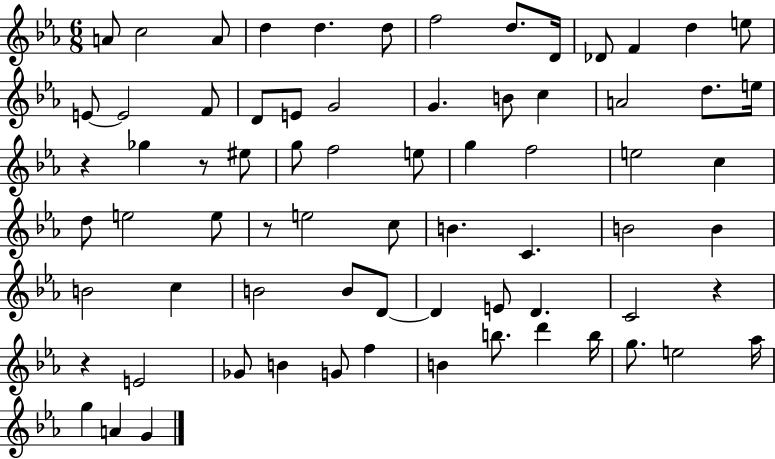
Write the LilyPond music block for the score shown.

{
  \clef treble
  \numericTimeSignature
  \time 6/8
  \key ees \major
  a'8 c''2 a'8 | d''4 d''4. d''8 | f''2 d''8. d'16 | des'8 f'4 d''4 e''8 | \break e'8~ e'2 f'8 | d'8 e'8 g'2 | g'4. b'8 c''4 | a'2 d''8. e''16 | \break r4 ges''4 r8 eis''8 | g''8 f''2 e''8 | g''4 f''2 | e''2 c''4 | \break d''8 e''2 e''8 | r8 e''2 c''8 | b'4. c'4. | b'2 b'4 | \break b'2 c''4 | b'2 b'8 d'8~ | d'4 e'8 d'4. | c'2 r4 | \break r4 e'2 | ges'8 b'4 g'8 f''4 | b'4 b''8. d'''4 b''16 | g''8. e''2 aes''16 | \break g''4 a'4 g'4 | \bar "|."
}